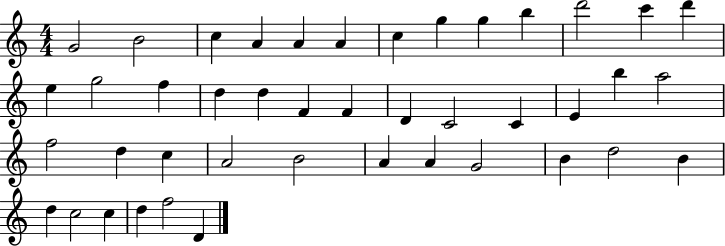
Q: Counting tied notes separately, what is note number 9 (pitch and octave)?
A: G5